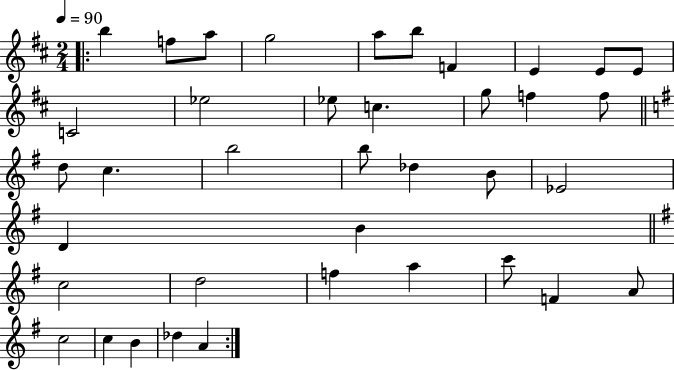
X:1
T:
M:2/4
L:1/8
Q:1/4=90
K:D
|: b2 =f a | g4 | a b =F2 | E2 E E |
=C4 | _e4 | _e =c3 | g =f2 =f ||
K:Em
d c3 | b4 | b _d2 B | _E4 |
D2 B2 ||
K:G
c4 | d4 | =f2 a2 | c' =F2 A |
c4 | c2 B2 | _d2 A2 :|